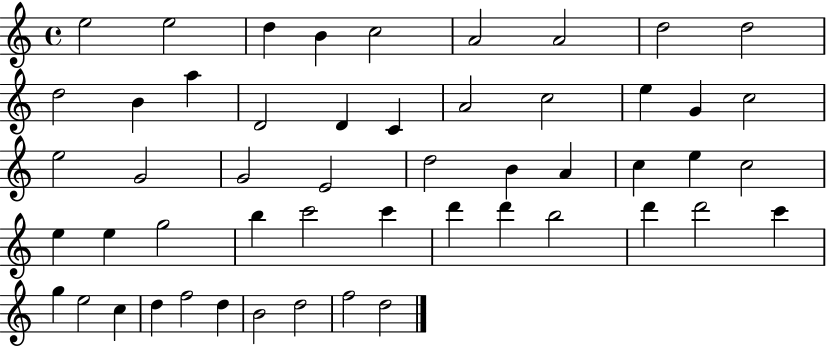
{
  \clef treble
  \time 4/4
  \defaultTimeSignature
  \key c \major
  e''2 e''2 | d''4 b'4 c''2 | a'2 a'2 | d''2 d''2 | \break d''2 b'4 a''4 | d'2 d'4 c'4 | a'2 c''2 | e''4 g'4 c''2 | \break e''2 g'2 | g'2 e'2 | d''2 b'4 a'4 | c''4 e''4 c''2 | \break e''4 e''4 g''2 | b''4 c'''2 c'''4 | d'''4 d'''4 b''2 | d'''4 d'''2 c'''4 | \break g''4 e''2 c''4 | d''4 f''2 d''4 | b'2 d''2 | f''2 d''2 | \break \bar "|."
}